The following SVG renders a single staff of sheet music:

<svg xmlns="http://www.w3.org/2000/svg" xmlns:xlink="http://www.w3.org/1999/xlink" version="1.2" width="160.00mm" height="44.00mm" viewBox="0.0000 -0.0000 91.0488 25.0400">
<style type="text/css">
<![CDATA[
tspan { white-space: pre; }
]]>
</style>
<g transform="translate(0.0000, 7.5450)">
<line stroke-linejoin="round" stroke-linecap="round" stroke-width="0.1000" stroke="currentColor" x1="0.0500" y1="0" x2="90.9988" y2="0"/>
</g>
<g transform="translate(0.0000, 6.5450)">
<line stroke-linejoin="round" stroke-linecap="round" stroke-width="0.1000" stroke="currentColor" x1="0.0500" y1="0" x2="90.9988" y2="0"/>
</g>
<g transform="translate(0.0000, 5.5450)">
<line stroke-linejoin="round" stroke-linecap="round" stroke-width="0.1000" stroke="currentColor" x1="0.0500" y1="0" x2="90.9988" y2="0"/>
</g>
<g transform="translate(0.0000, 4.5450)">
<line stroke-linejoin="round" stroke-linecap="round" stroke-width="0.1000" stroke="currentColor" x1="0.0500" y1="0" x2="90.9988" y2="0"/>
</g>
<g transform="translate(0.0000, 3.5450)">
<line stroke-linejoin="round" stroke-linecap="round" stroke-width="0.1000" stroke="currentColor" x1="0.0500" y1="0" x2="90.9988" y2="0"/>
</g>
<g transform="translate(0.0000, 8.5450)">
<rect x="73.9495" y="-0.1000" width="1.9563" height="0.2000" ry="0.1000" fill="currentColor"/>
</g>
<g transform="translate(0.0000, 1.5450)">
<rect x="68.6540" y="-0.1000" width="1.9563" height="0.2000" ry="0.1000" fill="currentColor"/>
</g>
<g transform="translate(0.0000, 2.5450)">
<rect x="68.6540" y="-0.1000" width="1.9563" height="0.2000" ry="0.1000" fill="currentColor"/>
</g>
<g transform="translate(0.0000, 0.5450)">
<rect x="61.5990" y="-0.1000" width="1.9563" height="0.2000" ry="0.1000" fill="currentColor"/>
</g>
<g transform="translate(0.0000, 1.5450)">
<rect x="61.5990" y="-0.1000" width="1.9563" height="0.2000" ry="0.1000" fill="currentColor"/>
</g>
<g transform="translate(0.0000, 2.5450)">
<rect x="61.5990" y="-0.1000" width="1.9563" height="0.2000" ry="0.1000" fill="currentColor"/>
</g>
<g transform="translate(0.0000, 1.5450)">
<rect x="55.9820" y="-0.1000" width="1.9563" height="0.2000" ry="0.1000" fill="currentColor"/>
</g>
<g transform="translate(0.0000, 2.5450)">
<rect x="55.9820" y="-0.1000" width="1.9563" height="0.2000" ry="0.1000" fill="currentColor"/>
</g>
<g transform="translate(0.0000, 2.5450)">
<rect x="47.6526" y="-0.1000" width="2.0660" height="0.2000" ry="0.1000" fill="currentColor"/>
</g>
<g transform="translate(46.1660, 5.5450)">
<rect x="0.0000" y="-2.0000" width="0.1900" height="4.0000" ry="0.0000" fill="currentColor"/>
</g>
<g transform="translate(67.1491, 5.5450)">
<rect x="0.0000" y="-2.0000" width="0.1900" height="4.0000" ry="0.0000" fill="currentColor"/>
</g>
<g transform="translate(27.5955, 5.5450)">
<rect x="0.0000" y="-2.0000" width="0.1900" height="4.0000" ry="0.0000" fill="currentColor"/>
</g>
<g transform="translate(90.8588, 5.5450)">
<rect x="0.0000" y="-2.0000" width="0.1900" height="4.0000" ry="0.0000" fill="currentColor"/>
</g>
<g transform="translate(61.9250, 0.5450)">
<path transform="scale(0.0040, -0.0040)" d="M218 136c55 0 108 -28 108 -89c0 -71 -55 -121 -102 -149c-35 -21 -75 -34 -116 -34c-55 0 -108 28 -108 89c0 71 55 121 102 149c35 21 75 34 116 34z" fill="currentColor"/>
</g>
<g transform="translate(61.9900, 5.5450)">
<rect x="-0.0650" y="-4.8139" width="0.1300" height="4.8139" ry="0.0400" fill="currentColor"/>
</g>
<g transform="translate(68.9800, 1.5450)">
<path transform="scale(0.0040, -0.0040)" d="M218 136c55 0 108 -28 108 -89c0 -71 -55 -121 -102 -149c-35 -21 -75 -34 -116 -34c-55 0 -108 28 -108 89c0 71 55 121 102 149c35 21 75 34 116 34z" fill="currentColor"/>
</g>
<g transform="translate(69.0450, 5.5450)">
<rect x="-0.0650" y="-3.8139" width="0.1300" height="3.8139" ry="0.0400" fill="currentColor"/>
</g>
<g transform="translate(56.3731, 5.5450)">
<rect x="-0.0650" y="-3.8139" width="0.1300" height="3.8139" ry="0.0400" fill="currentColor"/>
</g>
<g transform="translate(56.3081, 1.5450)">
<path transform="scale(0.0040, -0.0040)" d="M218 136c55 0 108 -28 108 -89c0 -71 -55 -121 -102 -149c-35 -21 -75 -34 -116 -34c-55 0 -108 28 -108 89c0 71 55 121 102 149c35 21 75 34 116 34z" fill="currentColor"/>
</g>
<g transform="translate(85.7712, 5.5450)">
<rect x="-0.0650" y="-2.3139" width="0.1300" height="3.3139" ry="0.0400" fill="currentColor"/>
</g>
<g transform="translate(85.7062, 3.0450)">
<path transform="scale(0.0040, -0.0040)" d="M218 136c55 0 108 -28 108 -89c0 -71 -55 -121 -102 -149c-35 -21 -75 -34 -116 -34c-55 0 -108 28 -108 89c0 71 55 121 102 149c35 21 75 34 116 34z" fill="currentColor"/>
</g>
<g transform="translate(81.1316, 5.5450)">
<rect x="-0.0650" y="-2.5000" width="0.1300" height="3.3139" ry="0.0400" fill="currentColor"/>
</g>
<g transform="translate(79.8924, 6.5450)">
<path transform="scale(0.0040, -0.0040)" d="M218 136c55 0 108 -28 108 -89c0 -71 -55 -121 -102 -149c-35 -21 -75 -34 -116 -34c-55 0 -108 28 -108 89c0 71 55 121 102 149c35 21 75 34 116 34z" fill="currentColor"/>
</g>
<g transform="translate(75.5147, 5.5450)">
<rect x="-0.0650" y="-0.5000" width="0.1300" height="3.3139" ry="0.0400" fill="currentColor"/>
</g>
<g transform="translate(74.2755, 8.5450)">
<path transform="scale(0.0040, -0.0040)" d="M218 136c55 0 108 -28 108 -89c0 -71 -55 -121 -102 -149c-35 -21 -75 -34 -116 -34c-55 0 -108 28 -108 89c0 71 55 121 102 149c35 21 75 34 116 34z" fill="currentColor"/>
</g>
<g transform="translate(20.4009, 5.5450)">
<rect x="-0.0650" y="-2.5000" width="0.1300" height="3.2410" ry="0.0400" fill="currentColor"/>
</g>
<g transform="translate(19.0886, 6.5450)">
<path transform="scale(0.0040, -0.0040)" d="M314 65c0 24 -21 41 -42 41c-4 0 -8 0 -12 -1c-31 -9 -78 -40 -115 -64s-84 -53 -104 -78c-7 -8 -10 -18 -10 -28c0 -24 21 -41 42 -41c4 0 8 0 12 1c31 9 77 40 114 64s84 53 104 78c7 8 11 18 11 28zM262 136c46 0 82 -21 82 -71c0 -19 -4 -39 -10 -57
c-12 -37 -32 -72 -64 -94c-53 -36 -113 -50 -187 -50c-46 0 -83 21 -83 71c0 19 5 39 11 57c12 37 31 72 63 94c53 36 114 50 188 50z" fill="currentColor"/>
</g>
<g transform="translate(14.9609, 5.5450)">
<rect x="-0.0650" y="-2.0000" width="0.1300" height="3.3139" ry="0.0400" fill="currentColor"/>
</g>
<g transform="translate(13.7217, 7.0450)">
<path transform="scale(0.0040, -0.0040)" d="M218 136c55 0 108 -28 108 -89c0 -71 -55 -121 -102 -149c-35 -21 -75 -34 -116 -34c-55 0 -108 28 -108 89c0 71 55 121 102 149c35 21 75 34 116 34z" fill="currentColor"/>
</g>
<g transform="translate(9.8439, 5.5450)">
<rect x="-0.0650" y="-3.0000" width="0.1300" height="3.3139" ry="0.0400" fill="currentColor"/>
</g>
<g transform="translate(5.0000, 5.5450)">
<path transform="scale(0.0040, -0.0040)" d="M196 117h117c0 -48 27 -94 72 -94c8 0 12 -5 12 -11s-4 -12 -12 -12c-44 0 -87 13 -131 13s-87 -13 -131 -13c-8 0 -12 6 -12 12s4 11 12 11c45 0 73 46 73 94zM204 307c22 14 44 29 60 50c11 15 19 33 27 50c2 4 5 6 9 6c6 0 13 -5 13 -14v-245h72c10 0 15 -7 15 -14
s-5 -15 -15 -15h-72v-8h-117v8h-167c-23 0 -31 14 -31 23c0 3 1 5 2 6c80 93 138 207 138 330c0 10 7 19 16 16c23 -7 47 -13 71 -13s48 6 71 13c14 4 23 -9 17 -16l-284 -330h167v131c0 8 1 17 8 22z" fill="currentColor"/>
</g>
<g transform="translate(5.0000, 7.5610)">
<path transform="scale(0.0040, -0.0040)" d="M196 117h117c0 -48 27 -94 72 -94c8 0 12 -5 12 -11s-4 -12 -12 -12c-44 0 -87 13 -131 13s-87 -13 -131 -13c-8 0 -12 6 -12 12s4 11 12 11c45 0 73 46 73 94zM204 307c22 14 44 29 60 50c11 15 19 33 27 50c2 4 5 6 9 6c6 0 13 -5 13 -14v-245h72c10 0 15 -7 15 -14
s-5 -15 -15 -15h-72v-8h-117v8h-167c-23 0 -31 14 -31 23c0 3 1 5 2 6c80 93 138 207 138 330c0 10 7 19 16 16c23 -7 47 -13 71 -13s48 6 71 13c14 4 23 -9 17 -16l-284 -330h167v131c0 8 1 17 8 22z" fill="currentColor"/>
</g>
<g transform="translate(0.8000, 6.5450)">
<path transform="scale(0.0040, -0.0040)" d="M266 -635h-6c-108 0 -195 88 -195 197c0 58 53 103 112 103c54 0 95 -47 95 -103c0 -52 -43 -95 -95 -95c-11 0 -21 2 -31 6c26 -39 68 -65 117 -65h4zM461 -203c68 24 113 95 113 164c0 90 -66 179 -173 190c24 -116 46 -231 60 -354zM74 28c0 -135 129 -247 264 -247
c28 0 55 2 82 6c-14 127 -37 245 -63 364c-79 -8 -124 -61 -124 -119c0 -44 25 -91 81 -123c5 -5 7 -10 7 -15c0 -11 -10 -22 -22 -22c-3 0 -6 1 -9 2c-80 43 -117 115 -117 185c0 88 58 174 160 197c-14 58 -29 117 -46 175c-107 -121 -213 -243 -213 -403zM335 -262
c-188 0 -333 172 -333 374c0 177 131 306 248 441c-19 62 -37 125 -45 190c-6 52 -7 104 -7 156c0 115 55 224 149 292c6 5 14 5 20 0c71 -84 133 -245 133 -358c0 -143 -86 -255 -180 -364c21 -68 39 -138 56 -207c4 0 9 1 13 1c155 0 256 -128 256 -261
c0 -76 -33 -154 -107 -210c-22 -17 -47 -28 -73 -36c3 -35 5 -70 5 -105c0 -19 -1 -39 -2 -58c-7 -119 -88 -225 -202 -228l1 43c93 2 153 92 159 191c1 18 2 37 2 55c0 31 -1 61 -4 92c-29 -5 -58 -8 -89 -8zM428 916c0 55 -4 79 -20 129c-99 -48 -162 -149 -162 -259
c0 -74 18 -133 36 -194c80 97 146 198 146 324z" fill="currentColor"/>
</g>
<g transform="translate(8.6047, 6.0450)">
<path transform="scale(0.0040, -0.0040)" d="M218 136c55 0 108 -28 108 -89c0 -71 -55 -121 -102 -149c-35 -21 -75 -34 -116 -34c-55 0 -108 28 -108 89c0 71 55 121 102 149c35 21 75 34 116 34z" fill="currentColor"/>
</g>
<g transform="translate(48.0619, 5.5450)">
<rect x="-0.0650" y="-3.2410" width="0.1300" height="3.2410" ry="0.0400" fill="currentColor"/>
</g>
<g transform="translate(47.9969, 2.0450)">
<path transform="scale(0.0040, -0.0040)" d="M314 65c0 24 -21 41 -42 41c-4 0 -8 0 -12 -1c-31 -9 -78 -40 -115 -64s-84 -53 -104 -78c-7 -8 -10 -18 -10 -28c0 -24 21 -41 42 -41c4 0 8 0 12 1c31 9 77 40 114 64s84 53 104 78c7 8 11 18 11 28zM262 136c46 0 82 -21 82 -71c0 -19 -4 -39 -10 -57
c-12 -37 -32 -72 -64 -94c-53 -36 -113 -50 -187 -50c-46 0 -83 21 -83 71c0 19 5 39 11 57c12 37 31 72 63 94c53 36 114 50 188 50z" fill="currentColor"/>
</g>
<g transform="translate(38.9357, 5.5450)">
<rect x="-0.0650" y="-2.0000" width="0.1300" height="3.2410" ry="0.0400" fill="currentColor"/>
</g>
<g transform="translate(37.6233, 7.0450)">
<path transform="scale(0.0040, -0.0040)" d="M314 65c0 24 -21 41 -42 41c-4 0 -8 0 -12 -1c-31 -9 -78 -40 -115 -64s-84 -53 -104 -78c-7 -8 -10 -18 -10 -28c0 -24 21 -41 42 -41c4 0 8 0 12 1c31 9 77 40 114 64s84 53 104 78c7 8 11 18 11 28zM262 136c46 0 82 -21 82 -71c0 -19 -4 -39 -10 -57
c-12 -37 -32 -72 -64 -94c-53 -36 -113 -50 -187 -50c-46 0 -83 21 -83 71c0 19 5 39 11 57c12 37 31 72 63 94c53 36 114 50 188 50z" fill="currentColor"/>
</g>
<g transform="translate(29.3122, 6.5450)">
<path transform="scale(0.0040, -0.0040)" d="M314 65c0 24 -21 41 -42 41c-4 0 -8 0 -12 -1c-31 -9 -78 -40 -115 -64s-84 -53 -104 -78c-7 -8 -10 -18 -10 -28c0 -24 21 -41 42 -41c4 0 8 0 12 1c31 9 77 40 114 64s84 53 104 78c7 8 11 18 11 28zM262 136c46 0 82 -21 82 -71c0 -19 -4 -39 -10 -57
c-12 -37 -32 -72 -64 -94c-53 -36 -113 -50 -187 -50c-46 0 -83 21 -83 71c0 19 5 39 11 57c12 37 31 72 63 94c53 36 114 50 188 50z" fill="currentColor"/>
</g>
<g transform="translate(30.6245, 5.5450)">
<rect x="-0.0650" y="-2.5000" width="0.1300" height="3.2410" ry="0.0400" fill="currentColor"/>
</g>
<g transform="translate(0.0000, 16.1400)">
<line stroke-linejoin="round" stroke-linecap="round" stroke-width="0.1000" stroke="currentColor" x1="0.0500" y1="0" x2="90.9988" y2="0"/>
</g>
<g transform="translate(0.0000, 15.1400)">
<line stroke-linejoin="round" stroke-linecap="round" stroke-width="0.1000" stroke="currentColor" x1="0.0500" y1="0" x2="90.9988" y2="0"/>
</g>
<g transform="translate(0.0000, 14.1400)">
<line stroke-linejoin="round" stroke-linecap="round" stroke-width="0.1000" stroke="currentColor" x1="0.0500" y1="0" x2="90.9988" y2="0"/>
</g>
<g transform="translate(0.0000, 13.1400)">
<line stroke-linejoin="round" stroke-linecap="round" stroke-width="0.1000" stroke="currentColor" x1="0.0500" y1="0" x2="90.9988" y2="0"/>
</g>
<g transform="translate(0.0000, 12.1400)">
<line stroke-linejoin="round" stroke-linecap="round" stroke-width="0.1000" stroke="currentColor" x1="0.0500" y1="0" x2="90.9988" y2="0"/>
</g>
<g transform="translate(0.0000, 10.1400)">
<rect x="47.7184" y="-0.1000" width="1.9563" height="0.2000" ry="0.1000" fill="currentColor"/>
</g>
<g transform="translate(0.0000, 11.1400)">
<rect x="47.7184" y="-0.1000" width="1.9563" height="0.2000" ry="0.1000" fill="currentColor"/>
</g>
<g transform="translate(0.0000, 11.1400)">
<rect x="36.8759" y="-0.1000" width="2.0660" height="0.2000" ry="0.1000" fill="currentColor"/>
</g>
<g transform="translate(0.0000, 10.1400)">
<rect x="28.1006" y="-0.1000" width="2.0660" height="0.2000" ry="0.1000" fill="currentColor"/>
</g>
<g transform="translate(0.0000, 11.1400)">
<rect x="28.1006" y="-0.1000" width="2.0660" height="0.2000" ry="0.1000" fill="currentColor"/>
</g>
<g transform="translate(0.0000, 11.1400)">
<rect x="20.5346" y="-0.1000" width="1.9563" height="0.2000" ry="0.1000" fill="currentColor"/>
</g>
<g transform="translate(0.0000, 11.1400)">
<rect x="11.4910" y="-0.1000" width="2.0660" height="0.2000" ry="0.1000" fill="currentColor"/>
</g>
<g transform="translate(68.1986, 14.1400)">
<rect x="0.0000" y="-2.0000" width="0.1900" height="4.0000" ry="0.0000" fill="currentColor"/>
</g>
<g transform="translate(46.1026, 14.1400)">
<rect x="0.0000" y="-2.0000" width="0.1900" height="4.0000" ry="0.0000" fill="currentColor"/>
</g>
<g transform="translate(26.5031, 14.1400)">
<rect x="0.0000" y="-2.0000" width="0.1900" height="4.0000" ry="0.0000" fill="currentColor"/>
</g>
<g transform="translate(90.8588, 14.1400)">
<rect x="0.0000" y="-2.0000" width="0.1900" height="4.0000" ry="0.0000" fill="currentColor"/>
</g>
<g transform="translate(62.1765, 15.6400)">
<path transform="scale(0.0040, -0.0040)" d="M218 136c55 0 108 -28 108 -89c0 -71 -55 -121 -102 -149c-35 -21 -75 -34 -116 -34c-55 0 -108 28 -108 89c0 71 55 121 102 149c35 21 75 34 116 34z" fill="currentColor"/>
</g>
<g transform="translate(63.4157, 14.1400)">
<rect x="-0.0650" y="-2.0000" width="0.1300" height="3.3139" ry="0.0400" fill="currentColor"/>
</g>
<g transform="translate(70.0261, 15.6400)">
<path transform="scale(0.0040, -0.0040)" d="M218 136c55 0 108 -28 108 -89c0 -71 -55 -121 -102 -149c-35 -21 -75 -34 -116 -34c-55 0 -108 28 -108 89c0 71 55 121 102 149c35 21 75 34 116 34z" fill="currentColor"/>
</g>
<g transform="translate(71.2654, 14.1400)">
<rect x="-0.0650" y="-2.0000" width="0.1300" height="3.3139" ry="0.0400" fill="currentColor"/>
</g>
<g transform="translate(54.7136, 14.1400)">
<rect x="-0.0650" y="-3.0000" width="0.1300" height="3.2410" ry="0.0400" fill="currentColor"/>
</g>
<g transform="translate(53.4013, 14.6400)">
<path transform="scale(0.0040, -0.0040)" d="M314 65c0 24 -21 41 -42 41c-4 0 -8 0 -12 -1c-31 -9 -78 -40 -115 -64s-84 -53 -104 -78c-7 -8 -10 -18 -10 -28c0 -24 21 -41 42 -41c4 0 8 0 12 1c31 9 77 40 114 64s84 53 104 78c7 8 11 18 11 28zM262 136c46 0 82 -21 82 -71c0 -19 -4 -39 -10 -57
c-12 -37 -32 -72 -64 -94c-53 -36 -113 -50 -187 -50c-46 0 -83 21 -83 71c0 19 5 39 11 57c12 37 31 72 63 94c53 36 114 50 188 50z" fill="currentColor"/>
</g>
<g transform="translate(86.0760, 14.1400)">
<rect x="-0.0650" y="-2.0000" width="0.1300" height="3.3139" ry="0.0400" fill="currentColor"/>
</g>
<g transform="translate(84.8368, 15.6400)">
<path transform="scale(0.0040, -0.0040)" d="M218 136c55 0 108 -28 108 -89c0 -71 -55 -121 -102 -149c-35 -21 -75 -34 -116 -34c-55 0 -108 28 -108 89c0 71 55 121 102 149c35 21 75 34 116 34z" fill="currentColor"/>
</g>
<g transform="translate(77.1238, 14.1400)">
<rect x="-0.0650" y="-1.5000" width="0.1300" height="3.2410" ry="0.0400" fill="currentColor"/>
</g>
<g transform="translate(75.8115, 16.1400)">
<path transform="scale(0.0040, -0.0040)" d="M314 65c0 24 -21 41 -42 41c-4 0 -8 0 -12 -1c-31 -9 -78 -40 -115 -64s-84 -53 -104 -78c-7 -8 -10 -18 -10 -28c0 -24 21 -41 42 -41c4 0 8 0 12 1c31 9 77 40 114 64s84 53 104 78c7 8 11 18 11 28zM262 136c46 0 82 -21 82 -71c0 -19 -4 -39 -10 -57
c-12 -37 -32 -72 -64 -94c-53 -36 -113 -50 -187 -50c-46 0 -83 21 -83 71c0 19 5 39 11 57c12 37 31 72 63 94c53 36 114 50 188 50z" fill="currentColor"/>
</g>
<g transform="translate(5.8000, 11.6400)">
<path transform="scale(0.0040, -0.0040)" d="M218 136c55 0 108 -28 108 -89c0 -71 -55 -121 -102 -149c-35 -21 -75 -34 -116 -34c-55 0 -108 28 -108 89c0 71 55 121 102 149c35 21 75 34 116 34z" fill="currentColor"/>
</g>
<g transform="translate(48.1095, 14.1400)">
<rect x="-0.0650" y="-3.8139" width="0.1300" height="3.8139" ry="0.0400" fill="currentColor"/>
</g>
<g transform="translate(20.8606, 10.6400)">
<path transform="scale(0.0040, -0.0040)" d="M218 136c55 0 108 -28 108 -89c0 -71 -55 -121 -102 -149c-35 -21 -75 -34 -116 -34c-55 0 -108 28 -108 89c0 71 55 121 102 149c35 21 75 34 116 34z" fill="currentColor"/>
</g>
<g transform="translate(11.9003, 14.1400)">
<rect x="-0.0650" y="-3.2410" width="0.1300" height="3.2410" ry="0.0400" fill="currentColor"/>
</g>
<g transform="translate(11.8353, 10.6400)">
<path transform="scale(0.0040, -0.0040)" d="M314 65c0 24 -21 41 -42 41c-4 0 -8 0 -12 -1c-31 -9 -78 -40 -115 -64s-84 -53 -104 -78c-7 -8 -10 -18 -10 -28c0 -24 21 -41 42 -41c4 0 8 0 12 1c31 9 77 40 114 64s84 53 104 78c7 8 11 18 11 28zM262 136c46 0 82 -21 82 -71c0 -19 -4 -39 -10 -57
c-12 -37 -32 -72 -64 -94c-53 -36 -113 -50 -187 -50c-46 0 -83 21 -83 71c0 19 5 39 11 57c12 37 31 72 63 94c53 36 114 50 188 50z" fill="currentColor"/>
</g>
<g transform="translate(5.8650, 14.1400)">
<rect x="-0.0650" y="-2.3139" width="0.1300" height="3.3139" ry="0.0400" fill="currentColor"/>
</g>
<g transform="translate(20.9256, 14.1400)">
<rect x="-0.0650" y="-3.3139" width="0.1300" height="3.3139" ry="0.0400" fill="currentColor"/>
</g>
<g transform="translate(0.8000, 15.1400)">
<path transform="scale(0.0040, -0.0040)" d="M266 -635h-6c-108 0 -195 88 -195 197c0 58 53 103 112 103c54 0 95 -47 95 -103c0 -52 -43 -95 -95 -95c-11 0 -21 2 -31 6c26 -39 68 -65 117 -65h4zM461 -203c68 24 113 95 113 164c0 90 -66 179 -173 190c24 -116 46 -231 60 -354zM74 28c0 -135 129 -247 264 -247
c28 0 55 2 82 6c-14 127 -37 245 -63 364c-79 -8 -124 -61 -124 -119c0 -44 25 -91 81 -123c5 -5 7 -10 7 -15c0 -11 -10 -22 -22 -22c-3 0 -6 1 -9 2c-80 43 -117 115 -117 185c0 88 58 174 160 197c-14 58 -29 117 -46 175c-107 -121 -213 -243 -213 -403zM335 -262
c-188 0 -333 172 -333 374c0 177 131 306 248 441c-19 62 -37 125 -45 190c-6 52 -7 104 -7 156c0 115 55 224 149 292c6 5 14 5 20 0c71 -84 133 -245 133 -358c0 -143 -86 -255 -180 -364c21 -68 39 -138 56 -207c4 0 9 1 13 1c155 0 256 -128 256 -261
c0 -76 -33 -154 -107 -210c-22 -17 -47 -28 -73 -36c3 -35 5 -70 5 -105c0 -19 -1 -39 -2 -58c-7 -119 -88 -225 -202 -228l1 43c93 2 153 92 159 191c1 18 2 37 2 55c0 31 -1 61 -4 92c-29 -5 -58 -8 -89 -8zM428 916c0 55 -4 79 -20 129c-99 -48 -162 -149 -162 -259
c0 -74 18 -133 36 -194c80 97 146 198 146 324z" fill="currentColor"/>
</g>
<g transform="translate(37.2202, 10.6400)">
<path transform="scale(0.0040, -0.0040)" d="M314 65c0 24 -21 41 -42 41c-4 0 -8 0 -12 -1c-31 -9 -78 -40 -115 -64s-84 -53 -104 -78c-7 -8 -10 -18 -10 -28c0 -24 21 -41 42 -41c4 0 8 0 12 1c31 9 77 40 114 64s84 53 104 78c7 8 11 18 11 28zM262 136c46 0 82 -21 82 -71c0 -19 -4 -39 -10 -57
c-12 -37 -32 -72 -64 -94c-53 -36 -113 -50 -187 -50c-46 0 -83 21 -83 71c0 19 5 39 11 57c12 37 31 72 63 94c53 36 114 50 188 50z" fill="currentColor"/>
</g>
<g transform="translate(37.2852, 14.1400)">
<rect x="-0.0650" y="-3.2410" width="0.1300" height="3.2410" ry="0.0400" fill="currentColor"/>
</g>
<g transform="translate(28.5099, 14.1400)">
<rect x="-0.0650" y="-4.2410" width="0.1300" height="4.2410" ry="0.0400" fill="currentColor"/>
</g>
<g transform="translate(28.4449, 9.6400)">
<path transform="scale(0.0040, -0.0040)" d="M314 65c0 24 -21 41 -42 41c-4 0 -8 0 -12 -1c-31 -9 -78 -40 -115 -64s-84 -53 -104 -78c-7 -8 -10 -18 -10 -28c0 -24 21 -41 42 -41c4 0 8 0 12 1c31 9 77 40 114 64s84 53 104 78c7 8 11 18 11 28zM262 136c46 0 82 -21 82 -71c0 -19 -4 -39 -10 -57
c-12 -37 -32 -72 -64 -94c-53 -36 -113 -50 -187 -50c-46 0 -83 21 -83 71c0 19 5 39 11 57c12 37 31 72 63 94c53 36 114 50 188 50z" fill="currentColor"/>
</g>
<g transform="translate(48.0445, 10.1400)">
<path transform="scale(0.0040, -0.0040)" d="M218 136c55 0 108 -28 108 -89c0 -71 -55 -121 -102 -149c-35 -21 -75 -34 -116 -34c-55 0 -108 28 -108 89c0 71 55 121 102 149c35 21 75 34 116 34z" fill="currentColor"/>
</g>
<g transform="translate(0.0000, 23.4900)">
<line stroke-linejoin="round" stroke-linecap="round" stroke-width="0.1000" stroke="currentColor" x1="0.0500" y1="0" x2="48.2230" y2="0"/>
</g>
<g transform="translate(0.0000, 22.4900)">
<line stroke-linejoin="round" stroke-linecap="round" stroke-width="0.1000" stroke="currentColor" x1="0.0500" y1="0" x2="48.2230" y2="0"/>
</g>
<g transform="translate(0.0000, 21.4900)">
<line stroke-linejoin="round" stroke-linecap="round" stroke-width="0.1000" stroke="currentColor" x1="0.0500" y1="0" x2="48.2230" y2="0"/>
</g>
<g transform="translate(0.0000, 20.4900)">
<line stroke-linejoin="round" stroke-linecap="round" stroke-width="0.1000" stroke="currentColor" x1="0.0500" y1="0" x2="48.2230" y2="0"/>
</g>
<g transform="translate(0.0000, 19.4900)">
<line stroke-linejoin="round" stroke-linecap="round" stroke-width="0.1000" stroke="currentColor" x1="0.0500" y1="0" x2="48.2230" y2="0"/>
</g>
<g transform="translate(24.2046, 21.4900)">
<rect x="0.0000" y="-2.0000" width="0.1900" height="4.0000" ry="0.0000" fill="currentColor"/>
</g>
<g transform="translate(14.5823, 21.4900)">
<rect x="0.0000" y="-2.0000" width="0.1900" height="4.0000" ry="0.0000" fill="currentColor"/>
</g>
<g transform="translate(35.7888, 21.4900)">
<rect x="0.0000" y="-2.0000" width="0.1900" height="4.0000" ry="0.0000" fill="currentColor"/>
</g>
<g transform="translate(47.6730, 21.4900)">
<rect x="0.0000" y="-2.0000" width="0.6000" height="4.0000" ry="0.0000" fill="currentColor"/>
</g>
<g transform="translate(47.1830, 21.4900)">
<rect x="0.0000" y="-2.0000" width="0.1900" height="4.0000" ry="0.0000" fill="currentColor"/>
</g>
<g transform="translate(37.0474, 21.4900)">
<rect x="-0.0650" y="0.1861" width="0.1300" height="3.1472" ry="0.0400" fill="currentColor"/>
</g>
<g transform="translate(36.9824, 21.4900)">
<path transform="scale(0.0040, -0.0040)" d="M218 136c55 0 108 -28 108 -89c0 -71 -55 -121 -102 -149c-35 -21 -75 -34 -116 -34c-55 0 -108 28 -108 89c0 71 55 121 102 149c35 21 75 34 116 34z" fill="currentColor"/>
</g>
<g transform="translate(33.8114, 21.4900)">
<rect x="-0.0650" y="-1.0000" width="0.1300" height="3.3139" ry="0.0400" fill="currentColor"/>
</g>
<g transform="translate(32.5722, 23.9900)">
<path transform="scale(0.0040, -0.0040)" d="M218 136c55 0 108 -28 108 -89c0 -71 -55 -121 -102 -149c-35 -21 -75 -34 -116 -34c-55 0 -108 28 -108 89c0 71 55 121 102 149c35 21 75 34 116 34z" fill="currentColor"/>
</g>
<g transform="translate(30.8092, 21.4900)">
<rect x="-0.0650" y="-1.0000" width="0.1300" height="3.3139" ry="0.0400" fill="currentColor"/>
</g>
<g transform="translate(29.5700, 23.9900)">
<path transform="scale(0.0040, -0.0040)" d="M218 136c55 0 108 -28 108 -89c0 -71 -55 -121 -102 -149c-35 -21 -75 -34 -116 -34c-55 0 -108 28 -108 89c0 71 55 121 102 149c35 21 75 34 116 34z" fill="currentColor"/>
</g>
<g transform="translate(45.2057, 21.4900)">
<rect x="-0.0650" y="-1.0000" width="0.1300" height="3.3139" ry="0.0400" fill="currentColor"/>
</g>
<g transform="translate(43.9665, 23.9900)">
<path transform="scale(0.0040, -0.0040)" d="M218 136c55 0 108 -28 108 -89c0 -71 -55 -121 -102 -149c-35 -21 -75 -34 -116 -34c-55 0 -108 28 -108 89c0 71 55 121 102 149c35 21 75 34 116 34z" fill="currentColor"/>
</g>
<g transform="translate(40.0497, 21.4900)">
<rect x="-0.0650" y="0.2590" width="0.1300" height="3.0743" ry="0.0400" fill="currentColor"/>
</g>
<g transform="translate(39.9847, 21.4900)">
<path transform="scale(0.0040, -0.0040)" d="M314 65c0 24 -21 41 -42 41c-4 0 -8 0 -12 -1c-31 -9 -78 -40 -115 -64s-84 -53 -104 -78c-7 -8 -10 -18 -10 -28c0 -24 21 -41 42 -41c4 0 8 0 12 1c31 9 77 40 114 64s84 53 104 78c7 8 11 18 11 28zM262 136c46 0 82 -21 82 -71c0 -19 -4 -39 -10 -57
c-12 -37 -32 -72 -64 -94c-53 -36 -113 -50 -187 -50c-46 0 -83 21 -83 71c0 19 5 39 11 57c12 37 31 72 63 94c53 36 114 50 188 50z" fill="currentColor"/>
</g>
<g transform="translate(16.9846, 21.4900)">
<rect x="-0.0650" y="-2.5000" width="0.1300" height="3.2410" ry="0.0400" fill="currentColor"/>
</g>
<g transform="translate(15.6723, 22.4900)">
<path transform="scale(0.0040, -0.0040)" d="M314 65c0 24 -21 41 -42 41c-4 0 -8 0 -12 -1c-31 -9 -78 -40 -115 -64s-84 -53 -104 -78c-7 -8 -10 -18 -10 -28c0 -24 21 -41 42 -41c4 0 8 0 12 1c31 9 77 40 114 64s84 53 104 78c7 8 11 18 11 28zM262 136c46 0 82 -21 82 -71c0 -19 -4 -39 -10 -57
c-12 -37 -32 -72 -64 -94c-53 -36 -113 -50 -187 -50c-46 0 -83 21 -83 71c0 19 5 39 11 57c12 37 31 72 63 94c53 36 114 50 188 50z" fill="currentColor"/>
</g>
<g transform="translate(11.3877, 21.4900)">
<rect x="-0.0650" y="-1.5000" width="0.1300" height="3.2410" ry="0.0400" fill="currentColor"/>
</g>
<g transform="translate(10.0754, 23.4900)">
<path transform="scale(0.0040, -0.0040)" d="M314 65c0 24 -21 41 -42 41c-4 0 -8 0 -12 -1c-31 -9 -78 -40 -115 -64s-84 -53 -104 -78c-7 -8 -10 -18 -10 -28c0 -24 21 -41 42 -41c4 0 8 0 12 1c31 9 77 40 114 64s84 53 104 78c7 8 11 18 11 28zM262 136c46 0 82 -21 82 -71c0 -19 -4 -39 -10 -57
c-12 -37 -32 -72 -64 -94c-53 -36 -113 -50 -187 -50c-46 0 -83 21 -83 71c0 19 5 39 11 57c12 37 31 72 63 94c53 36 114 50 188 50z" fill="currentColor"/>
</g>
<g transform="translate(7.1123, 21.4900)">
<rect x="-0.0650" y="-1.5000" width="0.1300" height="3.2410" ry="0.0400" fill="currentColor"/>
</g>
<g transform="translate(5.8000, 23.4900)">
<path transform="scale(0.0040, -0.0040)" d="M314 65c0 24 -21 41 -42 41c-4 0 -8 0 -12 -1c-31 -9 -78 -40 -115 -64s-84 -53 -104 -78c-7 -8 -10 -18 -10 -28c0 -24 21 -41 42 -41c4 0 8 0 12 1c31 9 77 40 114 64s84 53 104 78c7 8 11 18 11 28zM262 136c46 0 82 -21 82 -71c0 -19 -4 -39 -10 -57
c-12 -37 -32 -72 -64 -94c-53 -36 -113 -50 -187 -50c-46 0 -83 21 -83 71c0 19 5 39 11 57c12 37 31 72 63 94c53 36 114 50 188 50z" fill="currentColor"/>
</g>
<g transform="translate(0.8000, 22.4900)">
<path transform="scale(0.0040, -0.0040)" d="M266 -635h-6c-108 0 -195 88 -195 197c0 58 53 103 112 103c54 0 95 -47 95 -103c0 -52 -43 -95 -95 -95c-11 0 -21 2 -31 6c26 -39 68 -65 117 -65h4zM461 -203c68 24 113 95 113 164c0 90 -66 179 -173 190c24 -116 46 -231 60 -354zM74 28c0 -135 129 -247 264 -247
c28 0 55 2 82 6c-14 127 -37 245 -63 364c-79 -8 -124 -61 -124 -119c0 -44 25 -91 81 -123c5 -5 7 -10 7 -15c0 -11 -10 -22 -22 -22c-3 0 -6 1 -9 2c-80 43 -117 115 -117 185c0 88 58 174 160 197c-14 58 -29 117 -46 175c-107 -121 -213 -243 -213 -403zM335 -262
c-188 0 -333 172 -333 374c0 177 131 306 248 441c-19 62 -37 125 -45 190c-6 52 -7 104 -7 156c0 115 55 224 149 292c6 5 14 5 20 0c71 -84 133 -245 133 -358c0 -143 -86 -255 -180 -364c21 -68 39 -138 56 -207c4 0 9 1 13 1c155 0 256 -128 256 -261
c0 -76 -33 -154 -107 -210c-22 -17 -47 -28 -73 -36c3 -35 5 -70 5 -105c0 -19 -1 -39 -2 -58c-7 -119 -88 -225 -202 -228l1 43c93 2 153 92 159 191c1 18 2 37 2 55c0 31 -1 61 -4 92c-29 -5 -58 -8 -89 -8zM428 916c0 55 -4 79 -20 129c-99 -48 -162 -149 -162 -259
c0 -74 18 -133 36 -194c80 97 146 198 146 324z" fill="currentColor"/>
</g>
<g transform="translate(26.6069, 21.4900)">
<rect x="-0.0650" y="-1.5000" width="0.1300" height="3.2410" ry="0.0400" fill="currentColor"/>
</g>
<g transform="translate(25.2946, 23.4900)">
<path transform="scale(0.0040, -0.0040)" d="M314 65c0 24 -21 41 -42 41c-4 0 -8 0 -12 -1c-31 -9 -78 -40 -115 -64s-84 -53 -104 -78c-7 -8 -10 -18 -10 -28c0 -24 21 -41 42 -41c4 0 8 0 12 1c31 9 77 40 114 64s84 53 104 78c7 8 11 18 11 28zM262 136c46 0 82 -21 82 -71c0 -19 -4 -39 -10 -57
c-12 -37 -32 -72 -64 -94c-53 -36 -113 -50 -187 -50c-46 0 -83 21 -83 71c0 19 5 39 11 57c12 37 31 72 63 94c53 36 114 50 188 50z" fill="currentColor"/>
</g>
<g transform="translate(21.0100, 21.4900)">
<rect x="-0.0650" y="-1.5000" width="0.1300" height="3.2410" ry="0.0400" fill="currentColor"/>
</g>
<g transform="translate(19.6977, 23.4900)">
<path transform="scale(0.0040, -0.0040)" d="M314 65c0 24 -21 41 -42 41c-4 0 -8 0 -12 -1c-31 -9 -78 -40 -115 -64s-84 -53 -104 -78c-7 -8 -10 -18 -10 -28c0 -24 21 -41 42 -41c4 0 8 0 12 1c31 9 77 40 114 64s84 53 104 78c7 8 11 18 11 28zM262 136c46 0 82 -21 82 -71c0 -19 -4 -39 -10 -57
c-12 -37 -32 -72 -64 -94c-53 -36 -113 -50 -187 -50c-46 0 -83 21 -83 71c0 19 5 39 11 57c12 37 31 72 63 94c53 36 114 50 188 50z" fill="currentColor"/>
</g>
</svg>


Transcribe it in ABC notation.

X:1
T:
M:4/4
L:1/8
K:C
A2 F2 G4 | G4 F4 | b4 c'2 e'2 | c'2 C2 G2 g2 |
g2 b4 b2 | d'4 b4 | c'2 A4 F2 | F2 E4 F2 |
E4 E4 | G4 E4 | E4 D2 D2 | B2 B4 D2 |]